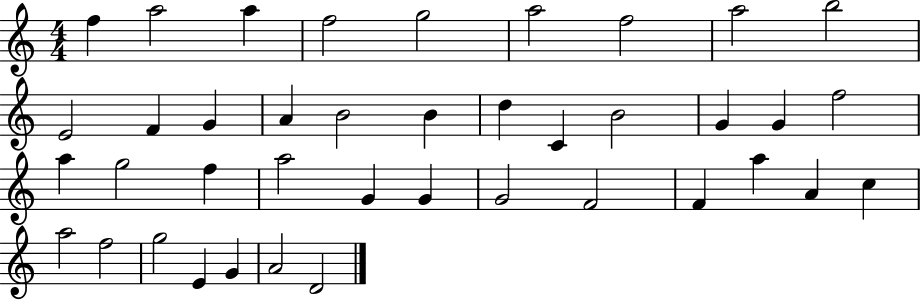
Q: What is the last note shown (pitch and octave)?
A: D4